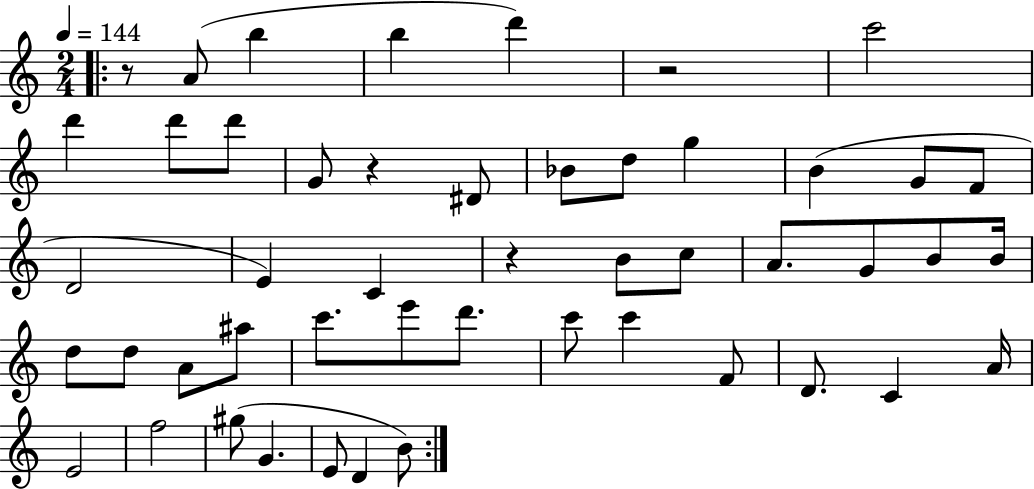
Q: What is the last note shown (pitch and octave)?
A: B4